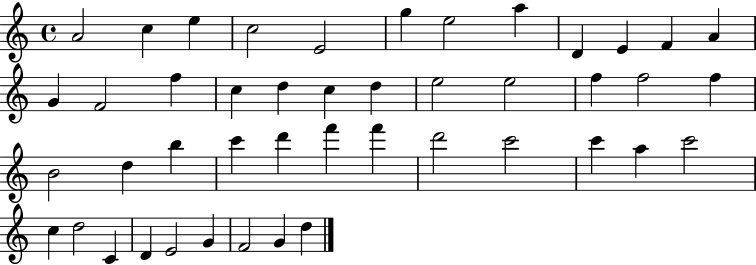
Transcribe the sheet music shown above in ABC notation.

X:1
T:
M:C
L:1/8
K:C
A4 c2 e2 | c4 E4 | g2 e4 a2 | D2 E2 F2 A2 |
G2 F4 f2 | c2 d2 c2 d2 | e4 e4 | f2 f4 f2 |
B4 d2 b2 | c'2 d'2 f'2 f'2 | d'4 c'4 | c'2 a2 c'4 |
c2 d4 C2 | D2 E4 G2 | F4 G2 d2 |]